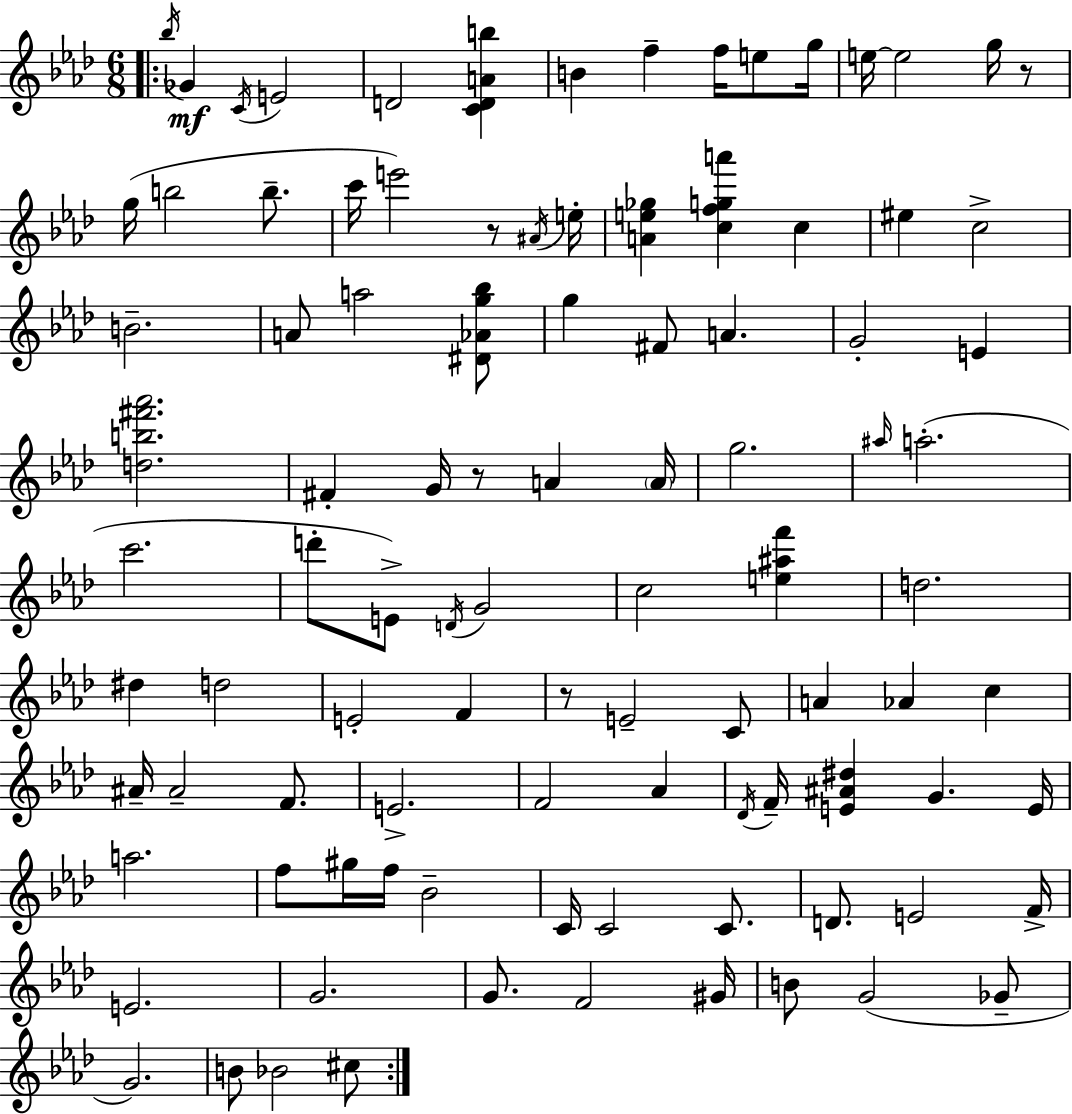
{Bb5/s} Gb4/q {C4/s} E4/h D4/h [C4,D4,A4,B5]/q B4/q F5/q F5/s E5/e G5/s E5/s E5/h G5/s R/e G5/s B5/h B5/e. C6/s E6/h R/e {A#4/s} E5/s [A4,E5,Gb5]/q [C5,F5,G5,A6]/q C5/q E#5/q C5/h B4/h. A4/e A5/h [D#4,Ab4,G5,Bb5]/e G5/q F#4/e A4/q. G4/h E4/q [D5,B5,F#6,Ab6]/h. F#4/q G4/s R/e A4/q A4/s G5/h. {A#5/s} A5/h. C6/h. D6/e E4/e {D4/s} G4/h C5/h [E5,A#5,F6]/q D5/h. D#5/q D5/h E4/h F4/q R/e E4/h C4/e A4/q Ab4/q C5/q A#4/s A#4/h F4/e. E4/h. F4/h Ab4/q {Db4/s} F4/s [E4,A#4,D#5]/q G4/q. E4/s A5/h. F5/e G#5/s F5/s Bb4/h C4/s C4/h C4/e. D4/e. E4/h F4/s E4/h. G4/h. G4/e. F4/h G#4/s B4/e G4/h Gb4/e G4/h. B4/e Bb4/h C#5/e